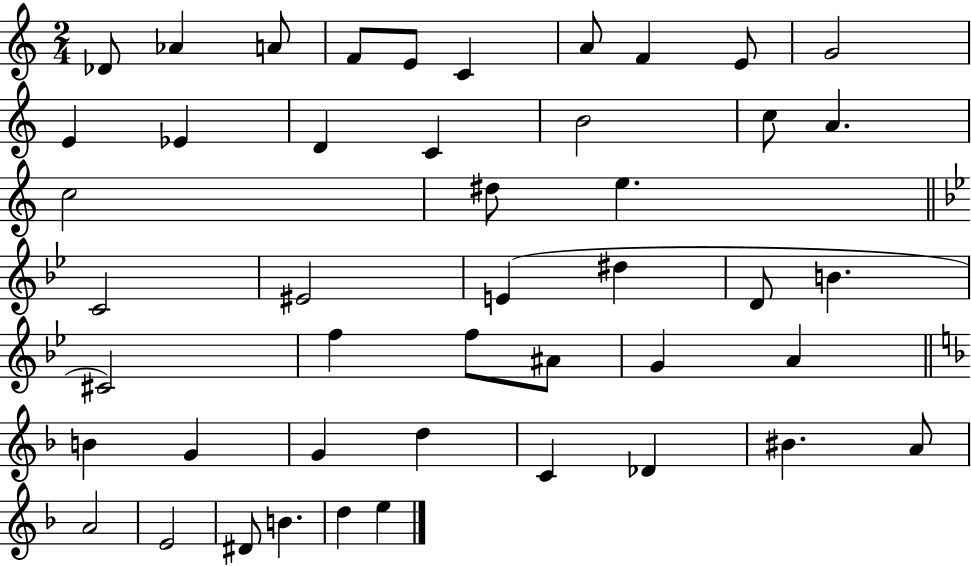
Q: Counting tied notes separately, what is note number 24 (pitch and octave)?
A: D#5